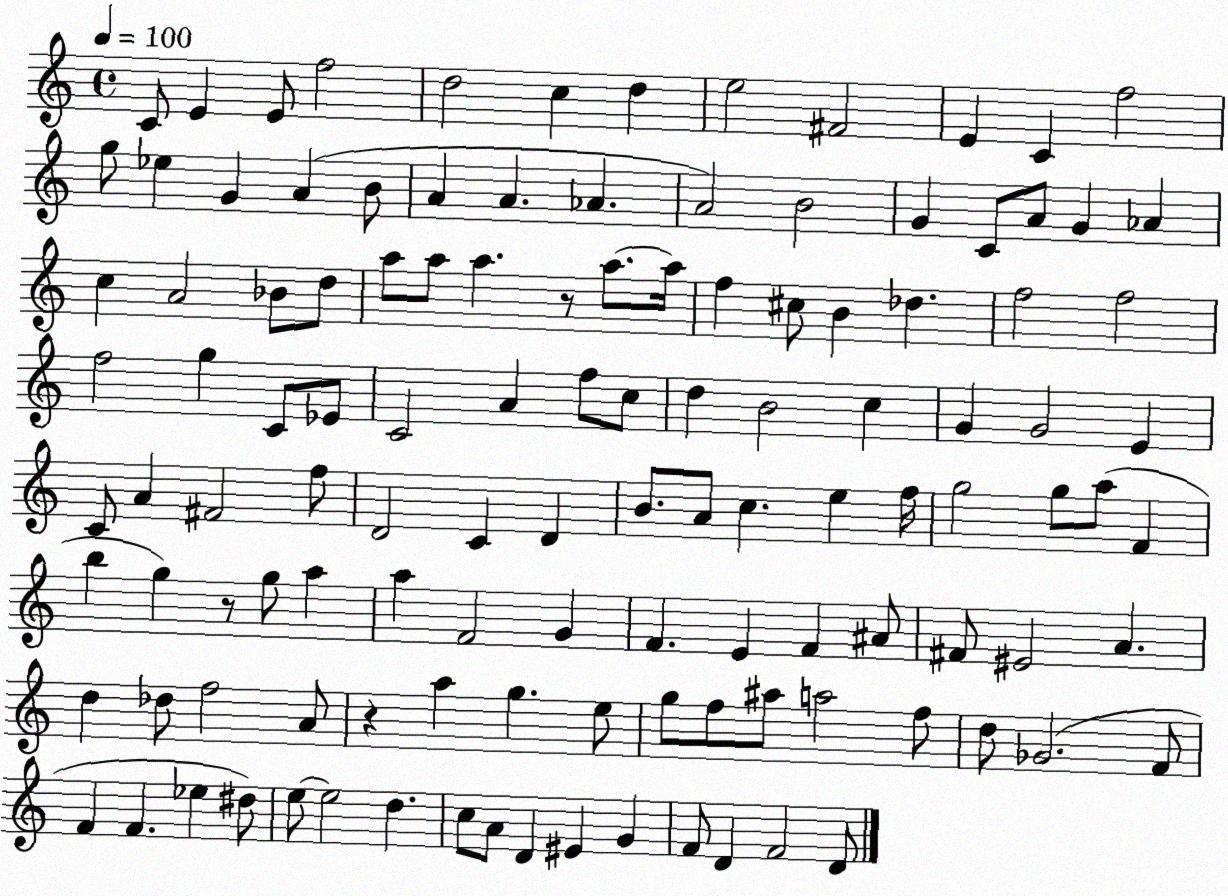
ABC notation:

X:1
T:
M:C
L:1/8
Q:1/4=100
K:C
C E2 E f4 | d4 c2 d2 | e4 ^F4 | E2 C2 f4 |
g _e2 G2 (A2 B | A2 A3 _A3 | A4) B4 | G2 C A G2 _A2 |
c2 A4 _B d | a a a3 z a3/2- a/2 | f2 ^c B2 _d3 | f4 f4 |
f4 g2 C _E | C4 A2 f c | d2 B4 c2 | G2 G4 E2 |
C A2 ^F4 =f | D4 C2 D2 | B3/2 A c3 e2 f/2 | g4 g (a F2 |
b2 g2) z g a2 | a2 F4 G2 | F3 E2 F2 ^A | ^F ^E4 A3 |
d2 _d f4 A | z2 a2 g3 e | g f ^a =a4 f | d (_G6 F |
F2 F3 _e2 ^d) | e- e4 d3 | c A D2 ^E2 G2 | F D2 F4 D |]